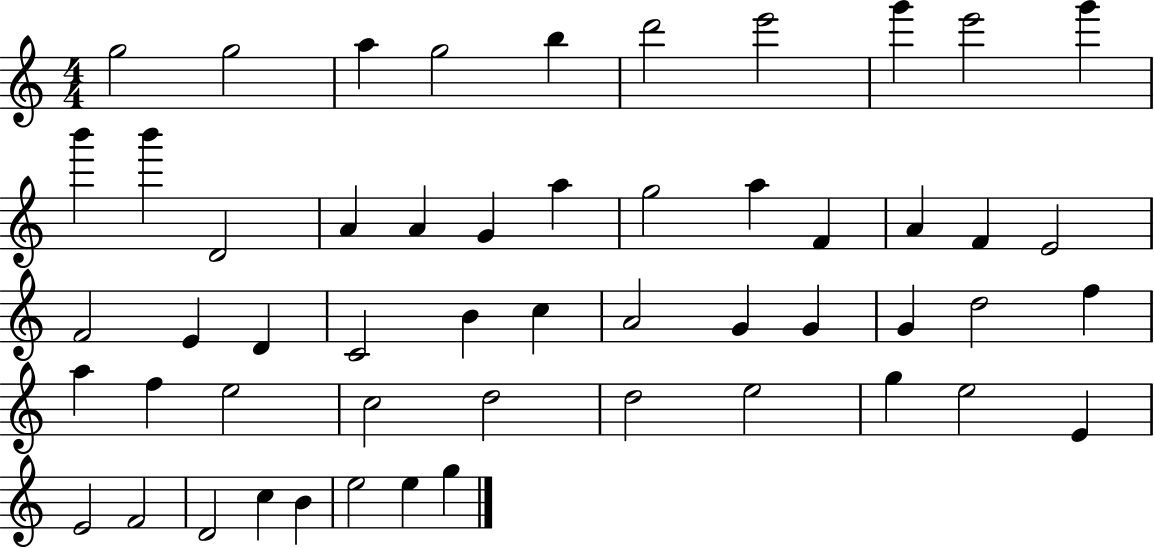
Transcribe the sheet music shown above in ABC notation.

X:1
T:
M:4/4
L:1/8
K:C
g4 g4 | a2 g4 b2 | d'4 e'4 | g'2 e'4 g'2 |
b'2 b'2 D4 | A2 A2 G2 a2 | g4 a2 F2 | A2 F2 E4 |
F4 E2 D2 | C4 B2 c2 | A4 G2 G2 | G2 d4 f2 |
a2 f2 e4 | c4 d4 | d4 e4 | g2 e4 E2 |
E4 F4 | D4 c2 B2 | e4 e2 g2 |]